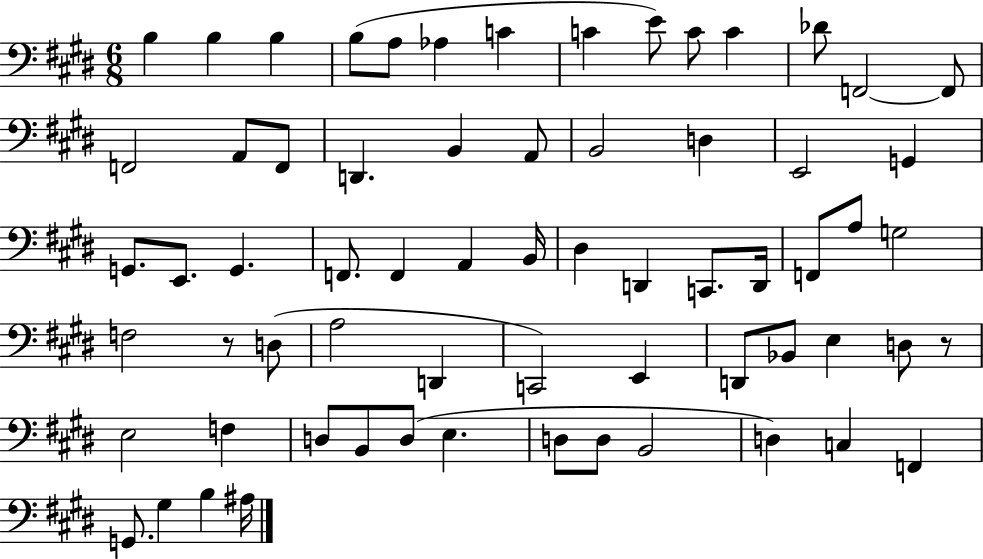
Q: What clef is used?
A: bass